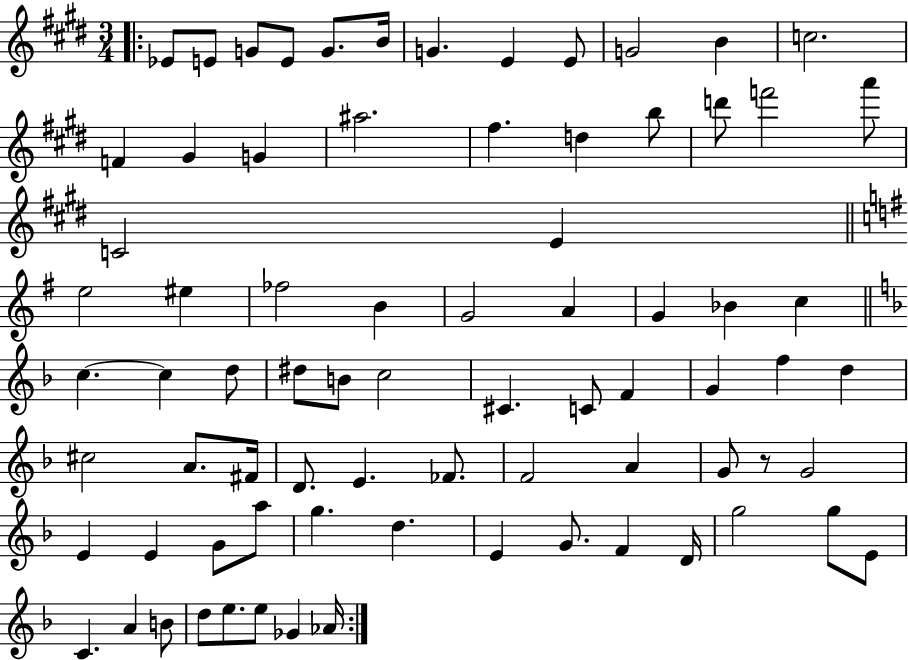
{
  \clef treble
  \numericTimeSignature
  \time 3/4
  \key e \major
  \repeat volta 2 { \bar ".|:" ees'8 e'8 g'8 e'8 g'8. b'16 | g'4. e'4 e'8 | g'2 b'4 | c''2. | \break f'4 gis'4 g'4 | ais''2. | fis''4. d''4 b''8 | d'''8 f'''2 a'''8 | \break c'2 e'4 | \bar "||" \break \key e \minor e''2 eis''4 | fes''2 b'4 | g'2 a'4 | g'4 bes'4 c''4 | \break \bar "||" \break \key f \major c''4.~ c''4 d''8 | dis''8 b'8 c''2 | cis'4. c'8 f'4 | g'4 f''4 d''4 | \break cis''2 a'8. fis'16 | d'8. e'4. fes'8. | f'2 a'4 | g'8 r8 g'2 | \break e'4 e'4 g'8 a''8 | g''4. d''4. | e'4 g'8. f'4 d'16 | g''2 g''8 e'8 | \break c'4. a'4 b'8 | d''8 e''8. e''8 ges'4 aes'16 | }
}